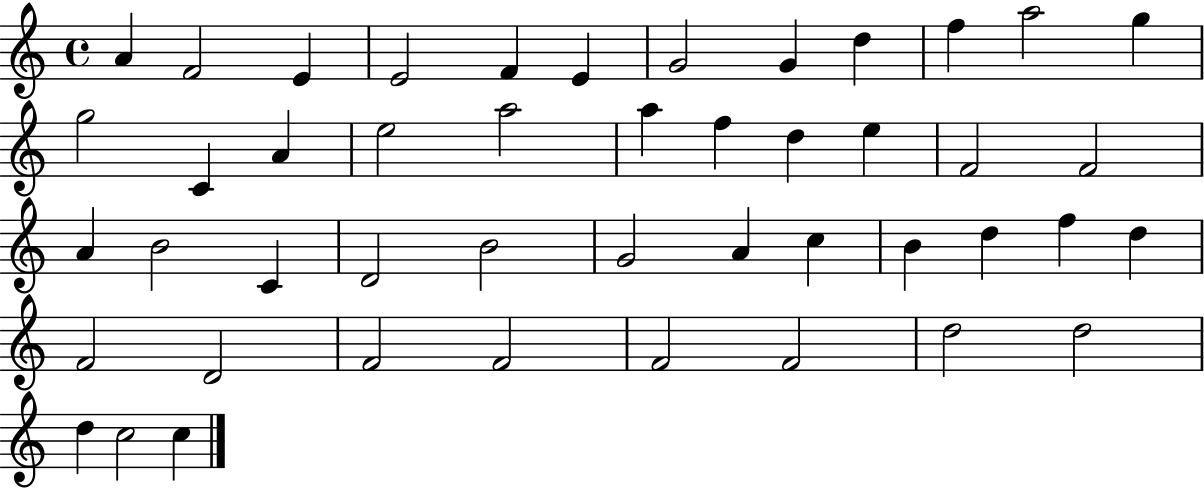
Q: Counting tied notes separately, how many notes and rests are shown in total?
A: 46